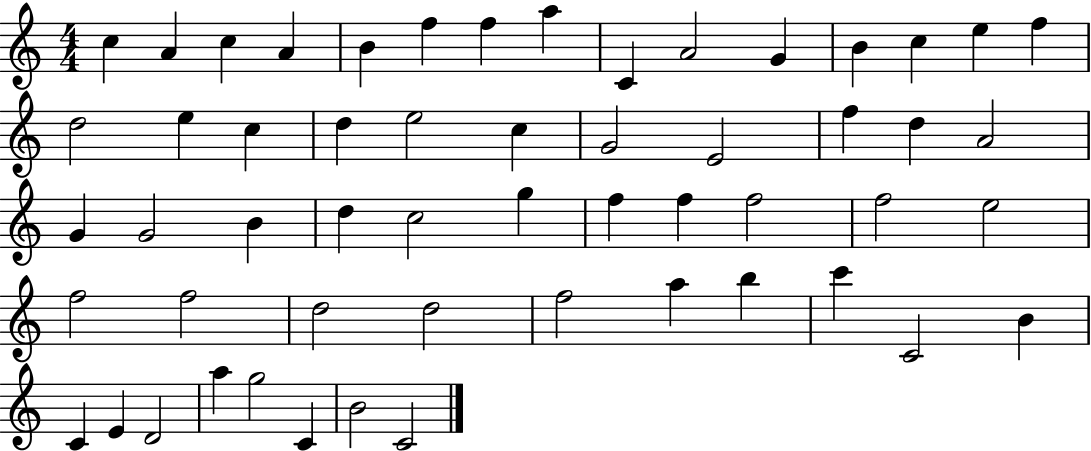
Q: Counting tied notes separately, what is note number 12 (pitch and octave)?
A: B4